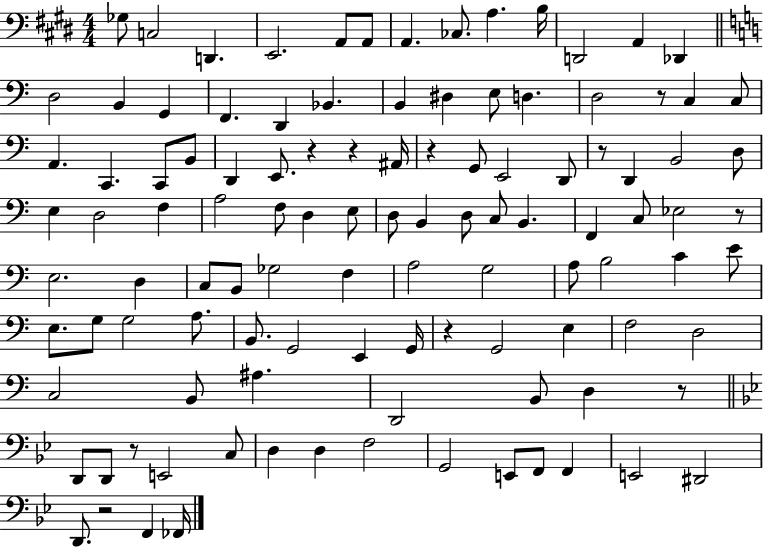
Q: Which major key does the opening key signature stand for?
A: E major